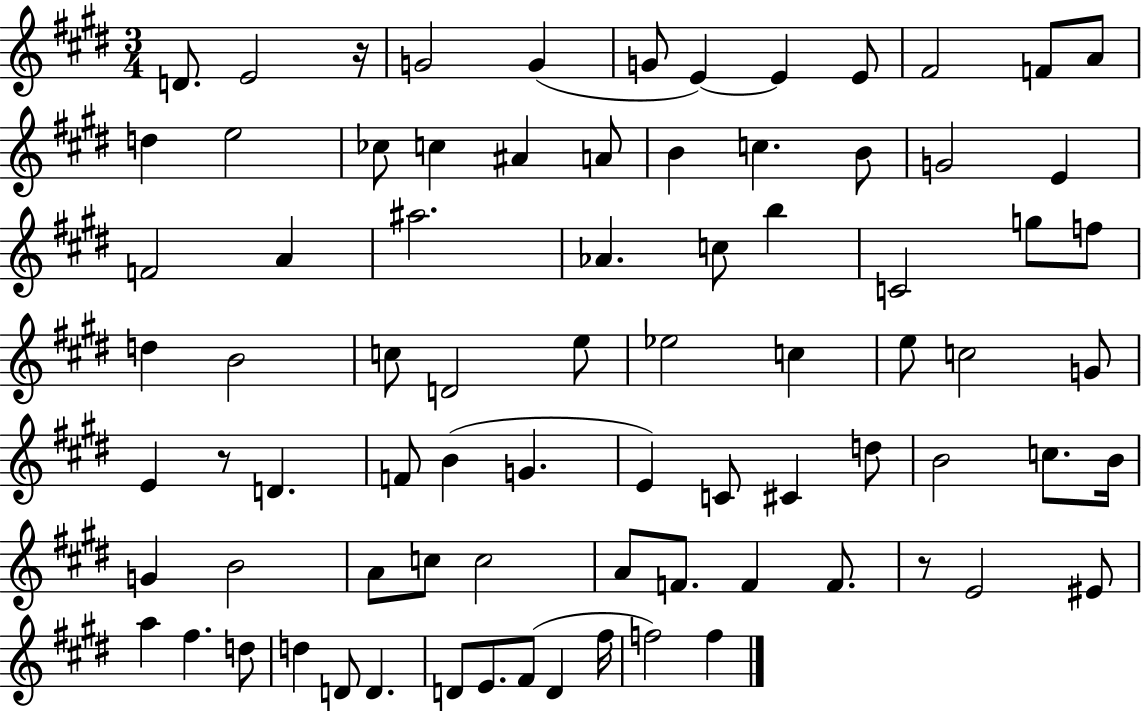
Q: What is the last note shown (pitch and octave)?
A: F5